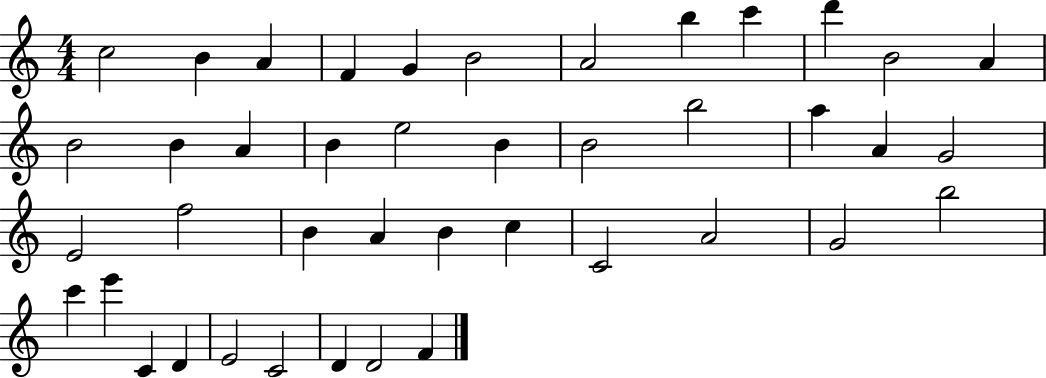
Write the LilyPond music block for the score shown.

{
  \clef treble
  \numericTimeSignature
  \time 4/4
  \key c \major
  c''2 b'4 a'4 | f'4 g'4 b'2 | a'2 b''4 c'''4 | d'''4 b'2 a'4 | \break b'2 b'4 a'4 | b'4 e''2 b'4 | b'2 b''2 | a''4 a'4 g'2 | \break e'2 f''2 | b'4 a'4 b'4 c''4 | c'2 a'2 | g'2 b''2 | \break c'''4 e'''4 c'4 d'4 | e'2 c'2 | d'4 d'2 f'4 | \bar "|."
}